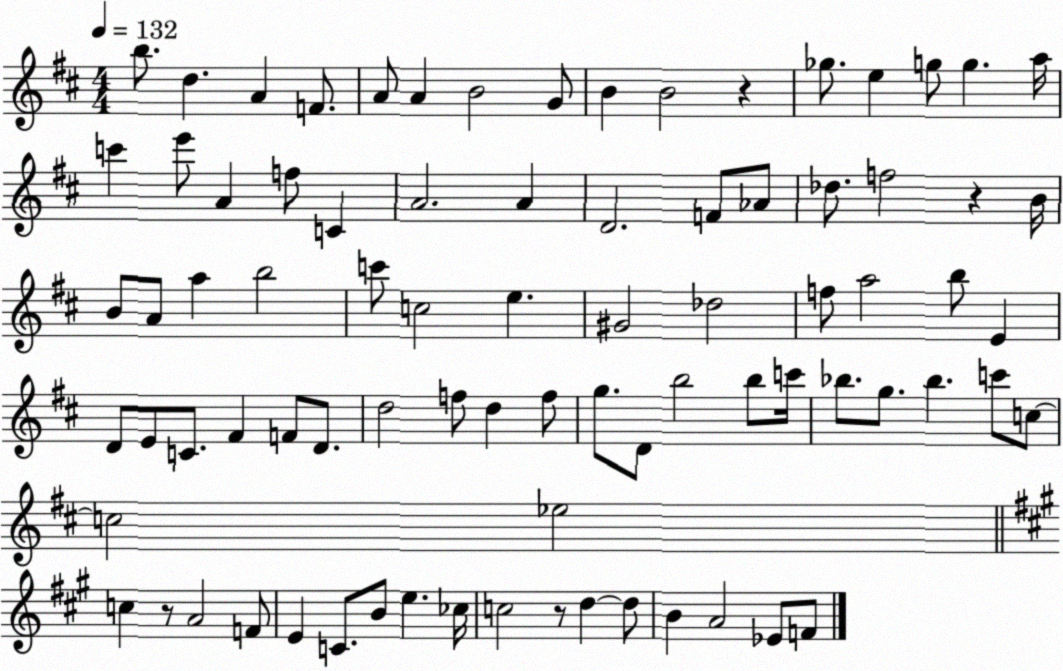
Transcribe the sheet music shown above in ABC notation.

X:1
T:
M:4/4
L:1/8
Q:1/4=132
K:D
b3/2 d3 A2 =F3/2 | A A2 B4 G | B2 B4 z2 | _g3/2 e2 =g =g3 a/2 |
=c'2 e' A2 =f =C2 | A6 A2 | D6 =F _A | _d3/2 =f4 z2 B/2 |
B A a2 b4 | =c' =c4 e3 | ^G4 _d4 | =f a4 b E2 |
D E =C3/2 F2 =F D3/2 | d4 =f d2 =f | g3/2 D b4 b =c'/2 | _b3/2 g3/2 _b3 =c' =c- |
=c4 _e4 ||
K:A
=c2 z A4 =F | E2 =C3/2 B e3 _c/2 | =c4 z d2- d | B2 A4 _E =F |]